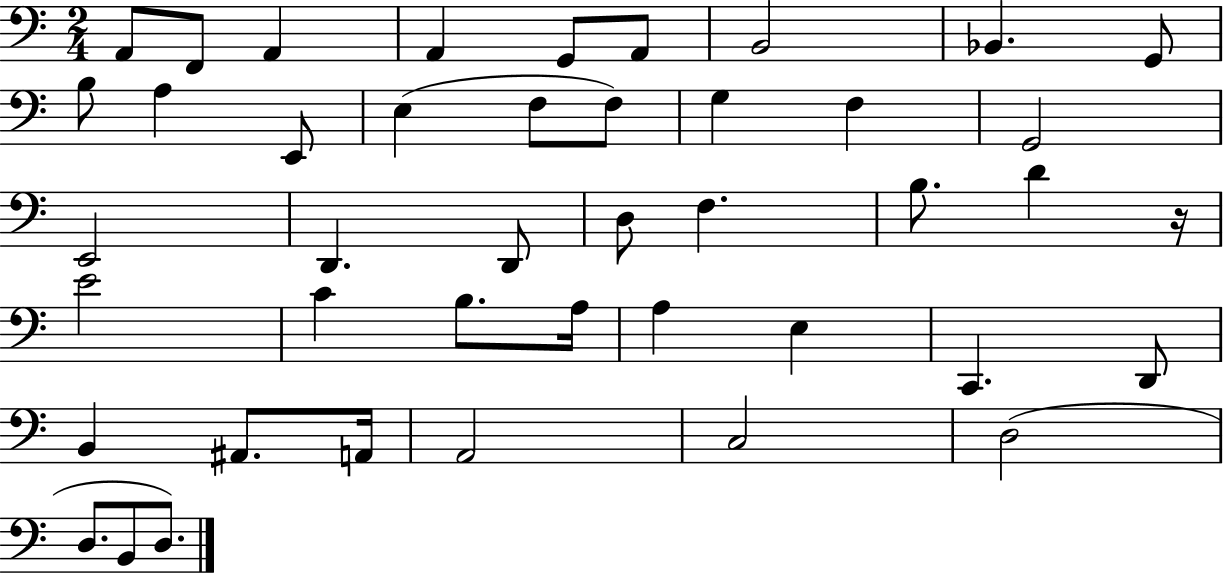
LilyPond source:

{
  \clef bass
  \numericTimeSignature
  \time 2/4
  \key c \major
  a,8 f,8 a,4 | a,4 g,8 a,8 | b,2 | bes,4. g,8 | \break b8 a4 e,8 | e4( f8 f8) | g4 f4 | g,2 | \break e,2 | d,4. d,8 | d8 f4. | b8. d'4 r16 | \break e'2 | c'4 b8. a16 | a4 e4 | c,4. d,8 | \break b,4 ais,8. a,16 | a,2 | c2 | d2( | \break d8. b,8 d8.) | \bar "|."
}